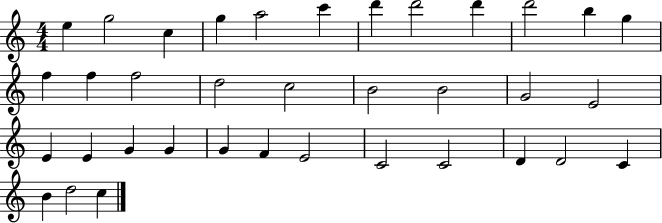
X:1
T:
M:4/4
L:1/8
K:C
e2 g4 c2 | g2 a4 c'2 | d'2 d'4 d'2 | d'4 b2 g2 |
f2 f2 f4 | d4 c4 | B4 B4 | G4 E4 |
E2 E2 G2 G2 | G2 F2 E4 | C4 C4 | D2 D4 C2 |
B2 d4 c2 |]